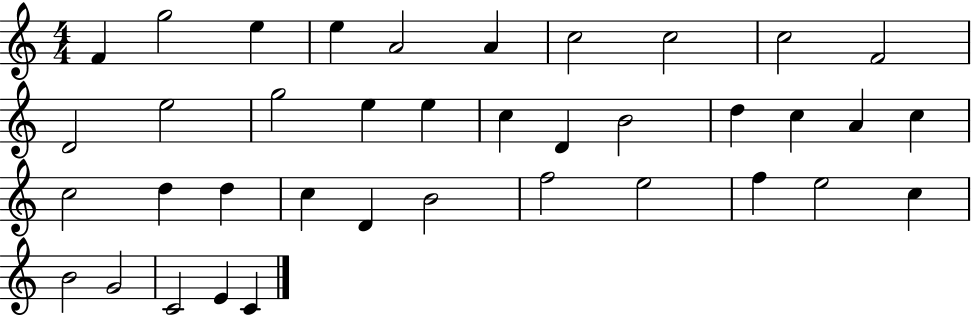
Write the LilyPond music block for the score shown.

{
  \clef treble
  \numericTimeSignature
  \time 4/4
  \key c \major
  f'4 g''2 e''4 | e''4 a'2 a'4 | c''2 c''2 | c''2 f'2 | \break d'2 e''2 | g''2 e''4 e''4 | c''4 d'4 b'2 | d''4 c''4 a'4 c''4 | \break c''2 d''4 d''4 | c''4 d'4 b'2 | f''2 e''2 | f''4 e''2 c''4 | \break b'2 g'2 | c'2 e'4 c'4 | \bar "|."
}